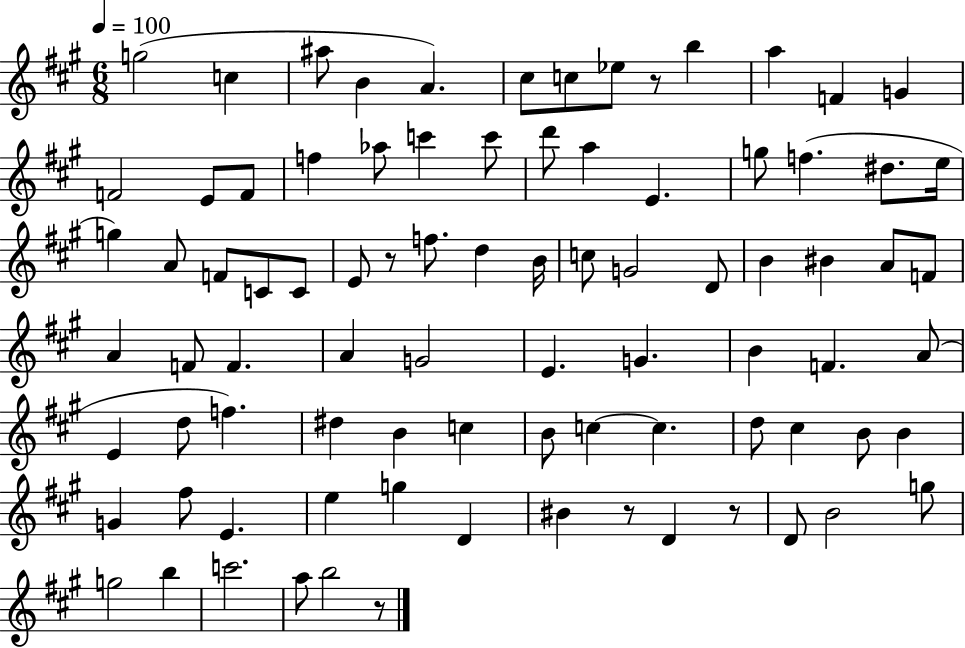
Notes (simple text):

G5/h C5/q A#5/e B4/q A4/q. C#5/e C5/e Eb5/e R/e B5/q A5/q F4/q G4/q F4/h E4/e F4/e F5/q Ab5/e C6/q C6/e D6/e A5/q E4/q. G5/e F5/q. D#5/e. E5/s G5/q A4/e F4/e C4/e C4/e E4/e R/e F5/e. D5/q B4/s C5/e G4/h D4/e B4/q B#4/q A4/e F4/e A4/q F4/e F4/q. A4/q G4/h E4/q. G4/q. B4/q F4/q. A4/e E4/q D5/e F5/q. D#5/q B4/q C5/q B4/e C5/q C5/q. D5/e C#5/q B4/e B4/q G4/q F#5/e E4/q. E5/q G5/q D4/q B#4/q R/e D4/q R/e D4/e B4/h G5/e G5/h B5/q C6/h. A5/e B5/h R/e